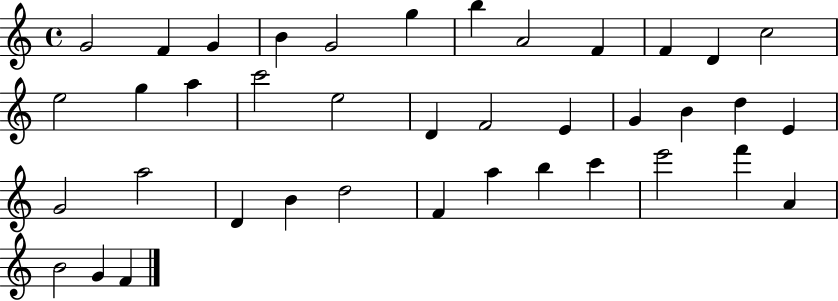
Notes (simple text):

G4/h F4/q G4/q B4/q G4/h G5/q B5/q A4/h F4/q F4/q D4/q C5/h E5/h G5/q A5/q C6/h E5/h D4/q F4/h E4/q G4/q B4/q D5/q E4/q G4/h A5/h D4/q B4/q D5/h F4/q A5/q B5/q C6/q E6/h F6/q A4/q B4/h G4/q F4/q